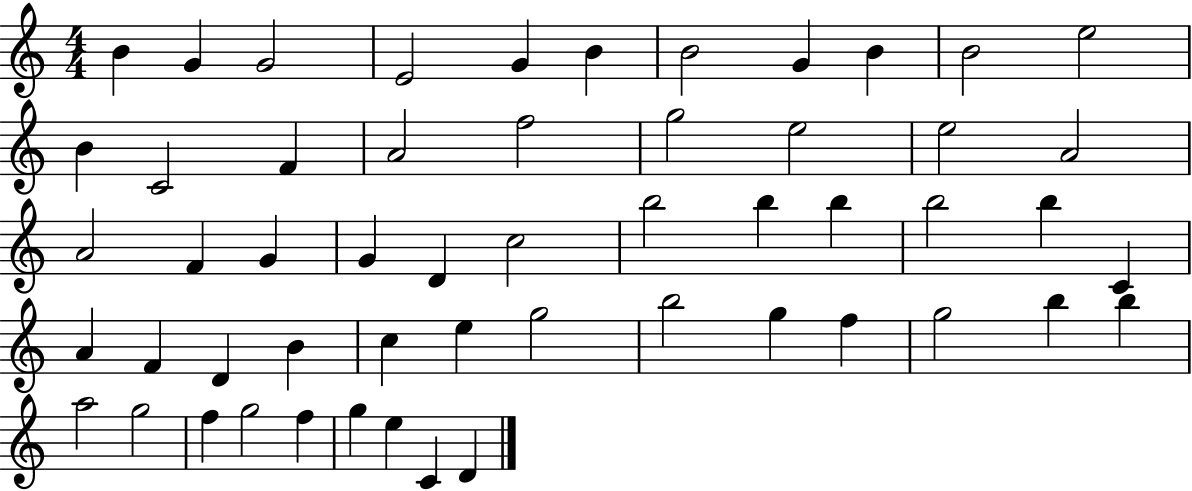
B4/q G4/q G4/h E4/h G4/q B4/q B4/h G4/q B4/q B4/h E5/h B4/q C4/h F4/q A4/h F5/h G5/h E5/h E5/h A4/h A4/h F4/q G4/q G4/q D4/q C5/h B5/h B5/q B5/q B5/h B5/q C4/q A4/q F4/q D4/q B4/q C5/q E5/q G5/h B5/h G5/q F5/q G5/h B5/q B5/q A5/h G5/h F5/q G5/h F5/q G5/q E5/q C4/q D4/q